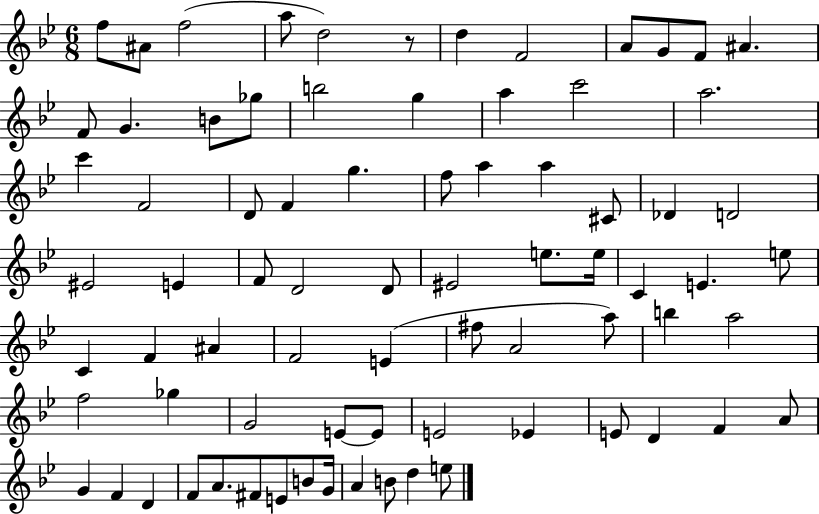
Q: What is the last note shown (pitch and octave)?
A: E5